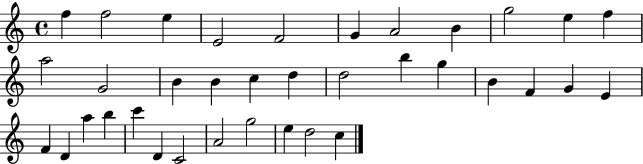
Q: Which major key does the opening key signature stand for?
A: C major